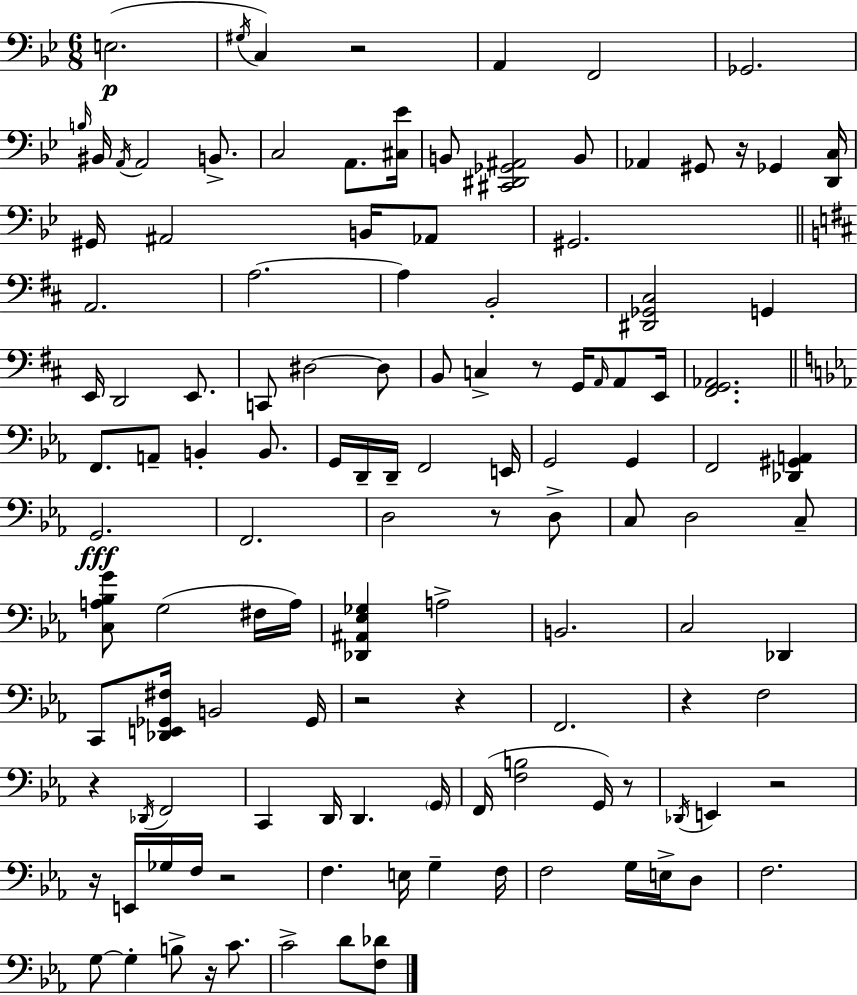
E3/h. {G#3/s} C3/q R/h A2/q F2/h Gb2/h. {B3/s} B#2/s {A2/s} A2/h B2/e. C3/h A2/e. [C#3,Eb4]/s B2/e [C#2,D#2,Gb2,A#2]/h B2/e Ab2/q G#2/e R/s Gb2/q [D2,C3]/s G#2/s A#2/h B2/s Ab2/e G#2/h. A2/h. A3/h. A3/q B2/h [D#2,Gb2,C#3]/h G2/q E2/s D2/h E2/e. C2/e D#3/h D#3/e B2/e C3/q R/e G2/s {A2/s} A2/e E2/s [F#2,G2,Ab2]/h. F2/e. A2/e B2/q B2/e. G2/s D2/s D2/s F2/h E2/s G2/h G2/q F2/h [Db2,G#2,A2]/q G2/h. F2/h. D3/h R/e D3/e C3/e D3/h C3/e [C3,A3,Bb3,G4]/e G3/h F#3/s A3/s [Db2,A#2,Eb3,Gb3]/q A3/h B2/h. C3/h Db2/q C2/e [Db2,E2,Gb2,F#3]/s B2/h Gb2/s R/h R/q F2/h. R/q F3/h R/q {Db2/s} F2/h C2/q D2/s D2/q. G2/s F2/s [F3,B3]/h G2/s R/e {Db2/s} E2/q R/h R/s E2/s Gb3/s F3/s R/h F3/q. E3/s G3/q F3/s F3/h G3/s E3/s D3/e F3/h. G3/e G3/q B3/e R/s C4/e. C4/h D4/e [F3,Db4]/e